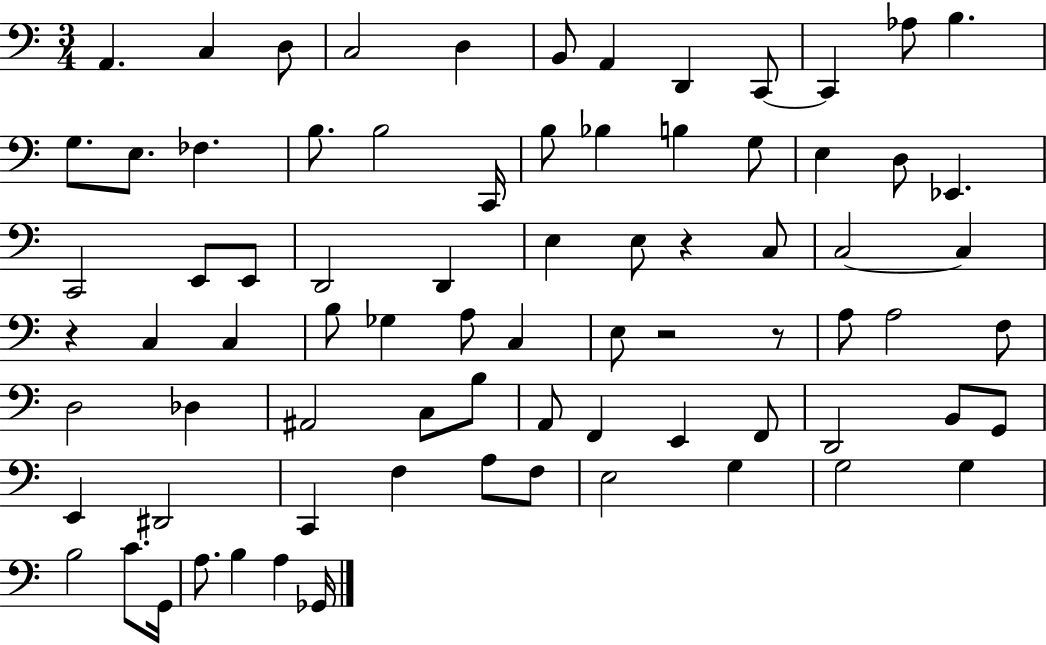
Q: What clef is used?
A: bass